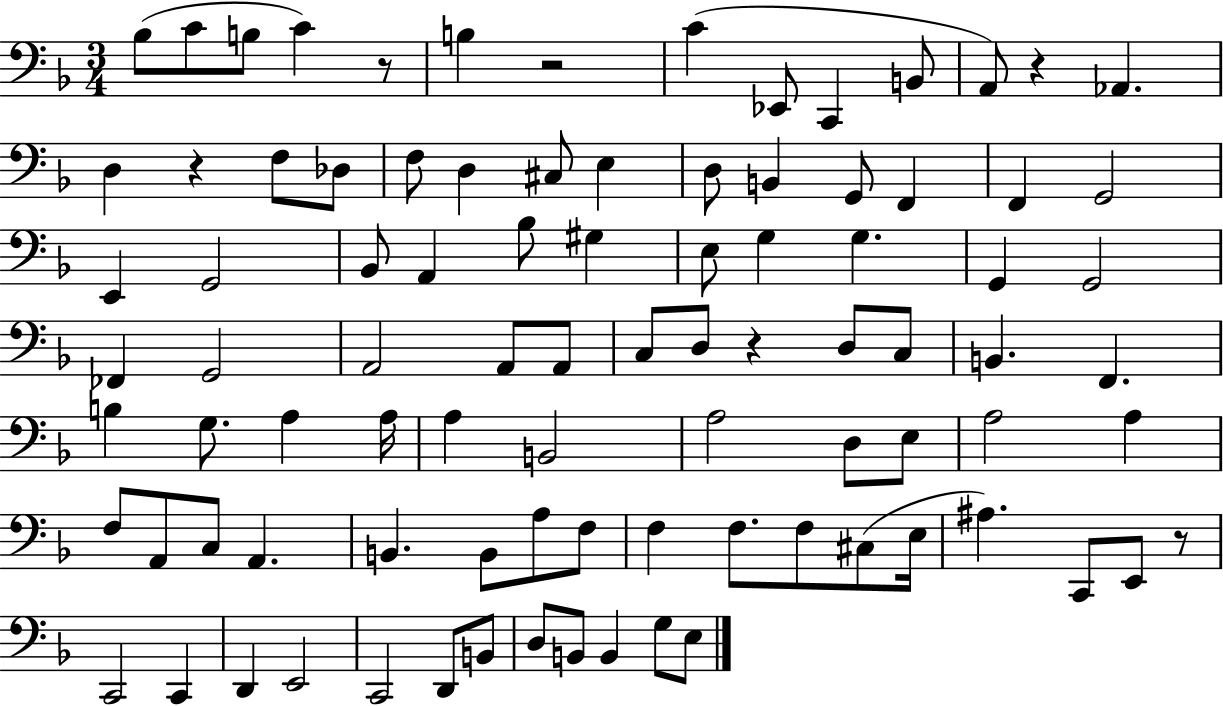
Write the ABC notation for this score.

X:1
T:
M:3/4
L:1/8
K:F clef=bass
(B, C =B, C2) z | =B,2 z4 | (C2 _E,, C,,2 =B,, | A,,) z2 _A,,3 |
D,2 z2 F, _D, | F, D,2 ^C, E,2 | D, =B,,2 G,, F,,2 | F,,2 G,,4 |
E,,2 G,,4 | B,, A,,2 B, ^G,2 | E, G,2 G,3 | G,,2 G,,4 |
_F,,2 G,,4 | A,,4 A,, A,, | C, D, z2 D, C, | =B,,3 F,,3 |
=B,2 G,3/2 A,2 A,/2 | A,2 =B,,4 | A,4 D, E, | A,4 A,2 |
F, A,, C, A,,3 | =B,,3 =B,, A, F, | F,2 F,3/2 F, (^C, E,/2 | ^A,3) C,, E,, z |
C,,4 C,,2 | D,,2 E,,4 | C,,4 D,, =B,, | D, =B,, =B,,2 G, E, |]